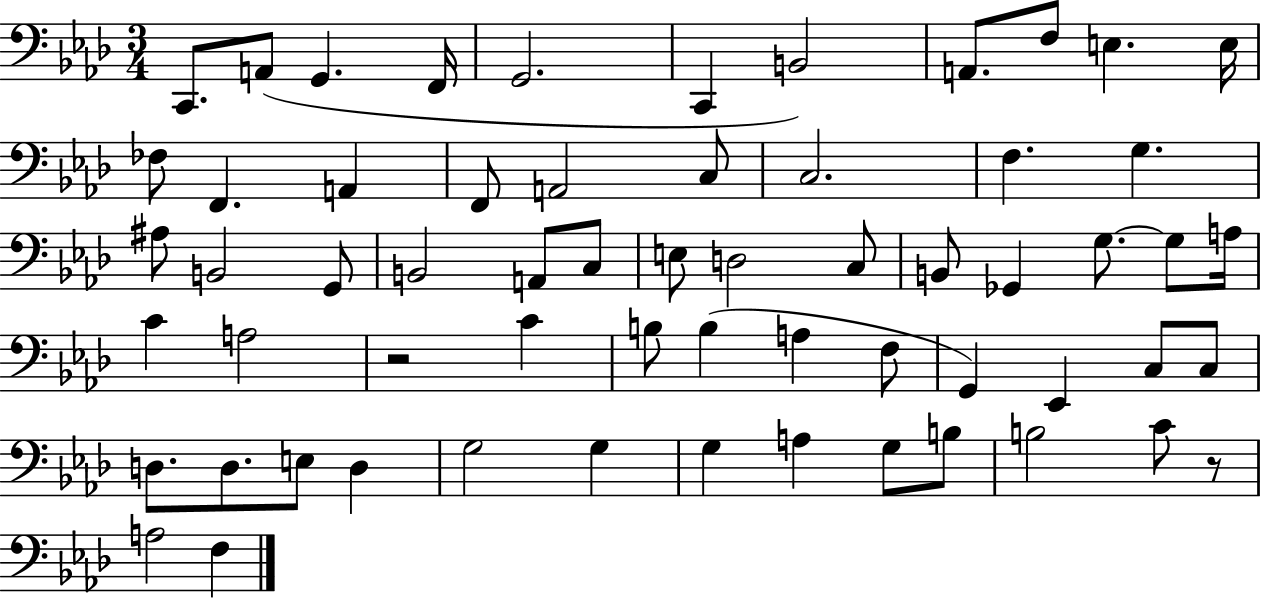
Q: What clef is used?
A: bass